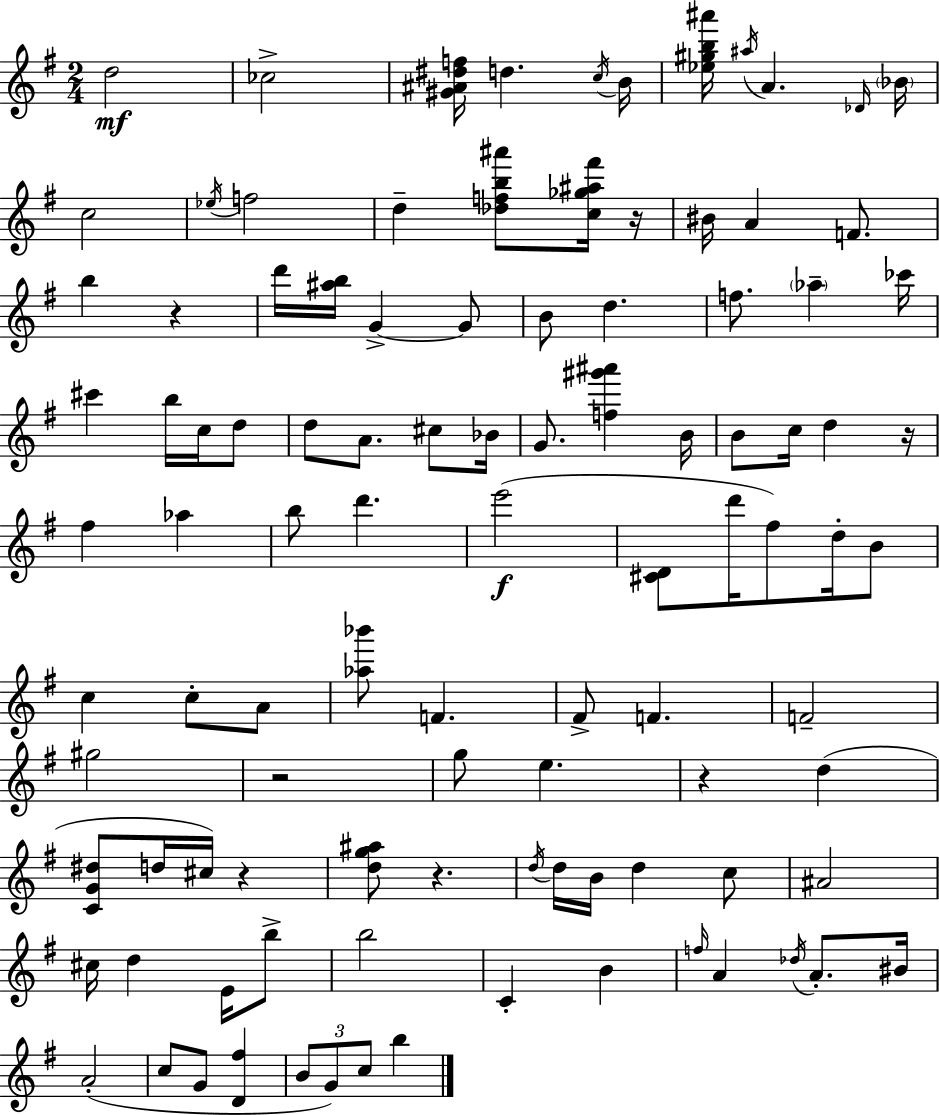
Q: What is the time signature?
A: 2/4